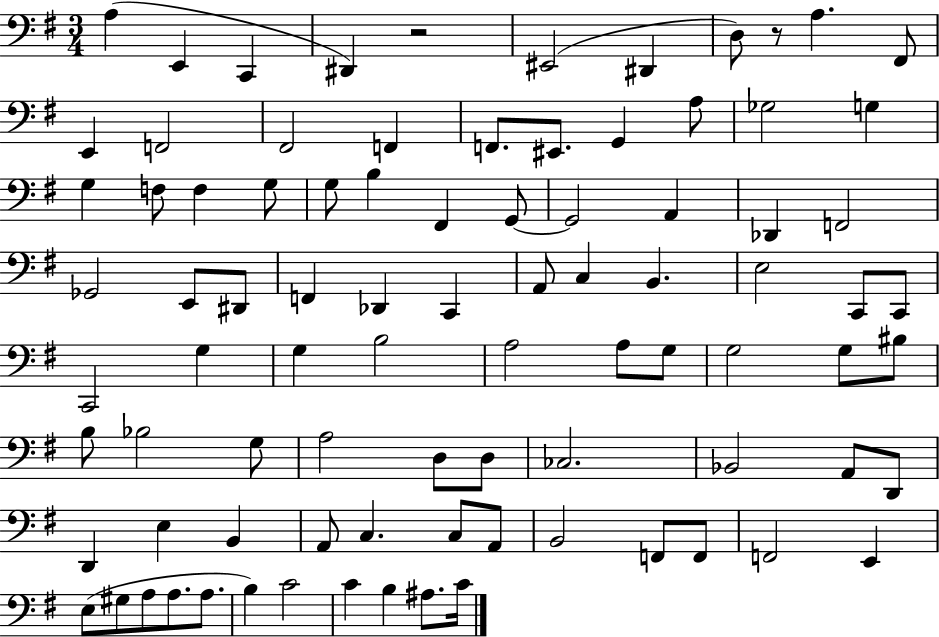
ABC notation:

X:1
T:
M:3/4
L:1/8
K:G clef=bass
(A,2 E,,2 C,,2 | ^D,,2) z4 | (^E,,4 ^D,,2 | D,) z A,3 F,, |
E,,2 =F,,4 | F,,4 =F,,2 | =F,,3/2 ^E,,3/2 G,,2 A, | _G,4 =G,2 |
G,2 =F, =F,2 G, | G, B,2 F,,2 G,,- | G,,4 A,,2 | _D,,2 =F,,4 |
_G,,4 E,, ^D,, | =F,,2 _D,,2 C,,2 | A,, C,2 B,,3 | E,4 C,, C,, |
C,,4 G,2 | G,2 B,4 | A,4 A, G, | G,4 G, ^B, |
B, _B,4 G, | A,4 D, D, | _C,6 | _B,,4 A,, D,, |
D,,2 E,2 B,,2 | A,, C,3 C, A,, | B,,4 =F,, =F,, | =F,,4 E,,2 |
(E, ^G, A, A,3/2 A,3/2 | B,2) C4 | C2 B,2 ^A,3/2 C/2 |]